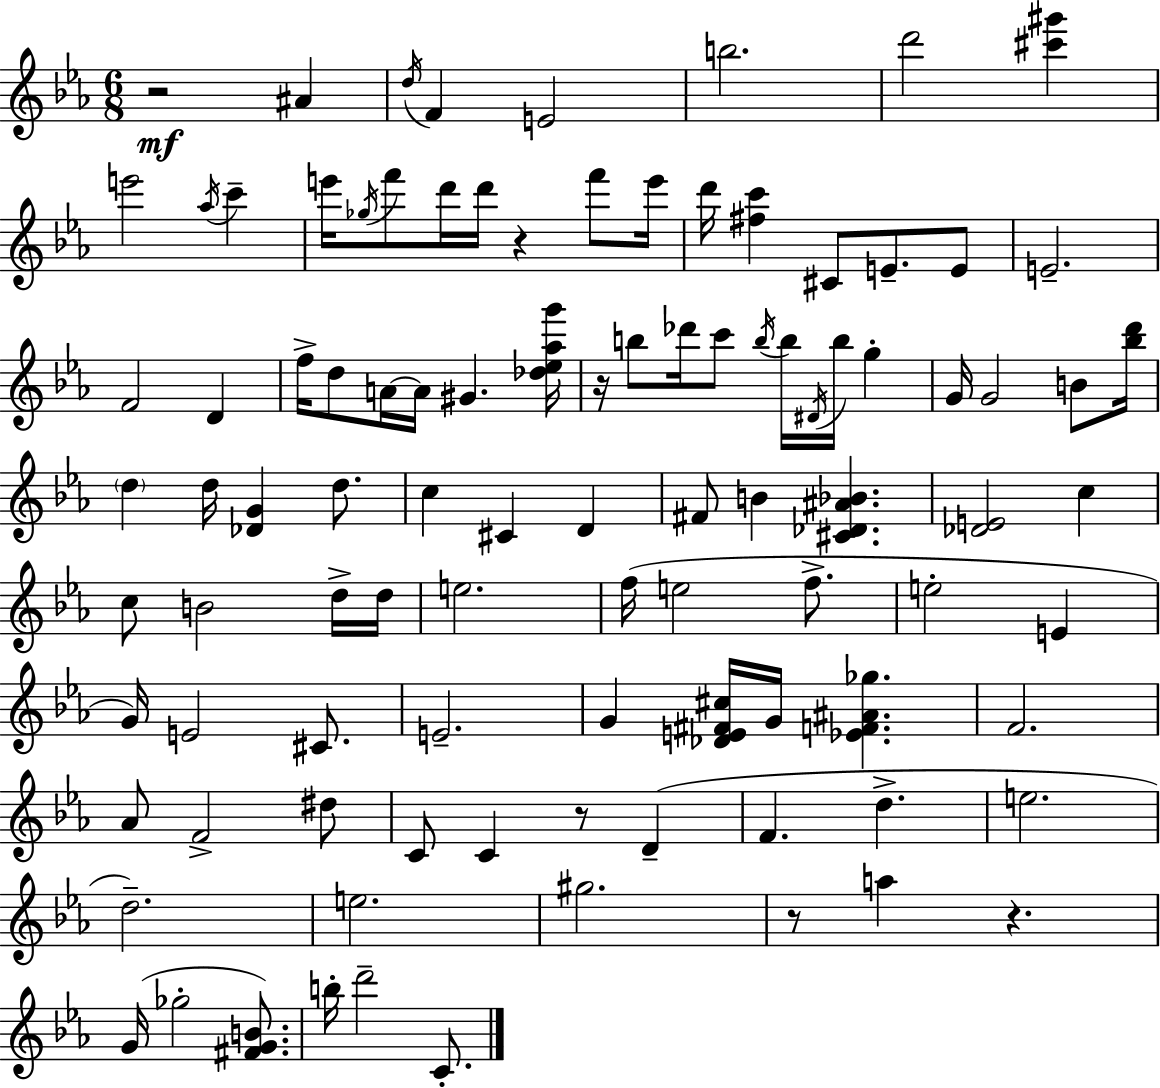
X:1
T:
M:6/8
L:1/8
K:Eb
!mf!z4 ^A2 | {/d/2} F2 =E4 | =b6 | d'4 [^c'^g']2 |
=e'4 {/a/2} !tenuto!c'2 | =e'/2 {/_g/2} f' d'/2 d'/2 z2 f' =e'/2 | d'/2 [^fc']2 ^C !tenuto!=E3/2 =E | !tenuto!=E6 |
F4 D2 | !accent!f/2 d =A/2- =A/2 ^G3 [_de_a=g']/2 | z/2 =b _d'/2 c' {/=b/2} =b/2 {/^D/2} =b/2 .g2 | G/2 G4 =B [_bd']/2 |
d2 d/2 [_DG]2 =d3/2 | c2 ^C2 D2 | ^F =B2 [^C_D^A_B]3 | [_D=E]4 c2 |
c =B4 !accent!d/2 d/2 | =e6 | (f/2 =e4 !accent!f3/2 | .=e4 =E2 |
G/2) =E4 ^C3/2 | !tenuto!=E6 | G2 [_D=E^F^c]/2 G/2 [_E=F^A_g]3 | F6 |
A !accent!F4 ^d | C C2 z (!tenuto!D2 | F3 !accent!d3 | =e6 |
!tenuto!d6) | =e6 | ^g6 | z =a2 z3 |
(G/2 ._g4 [^F=G=B]3/2) | .=b/2 !tenuto!d'4 .C3/2 |]